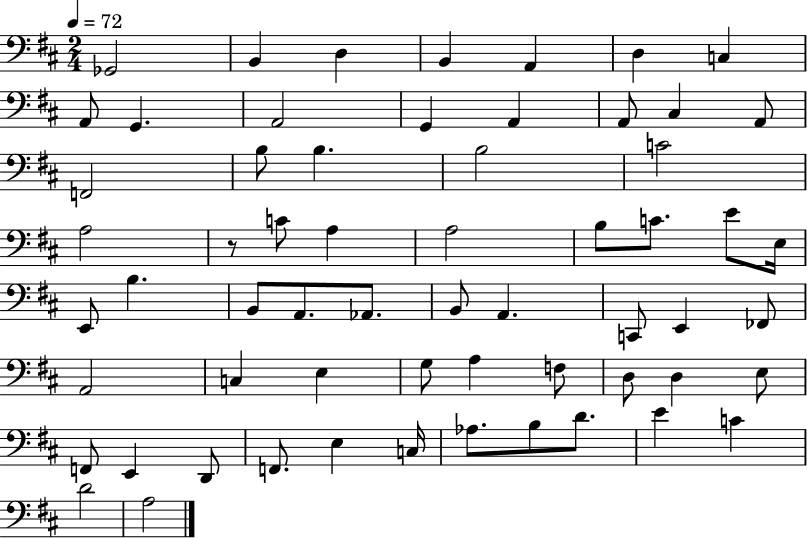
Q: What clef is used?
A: bass